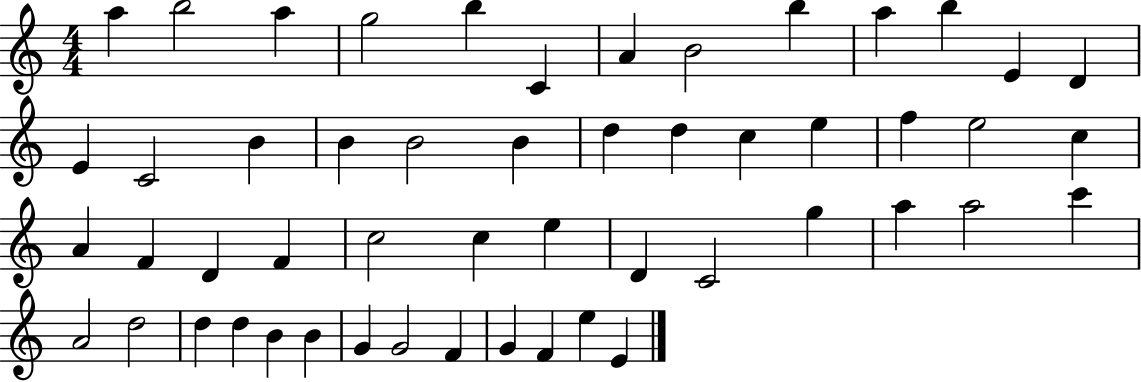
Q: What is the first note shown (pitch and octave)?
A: A5